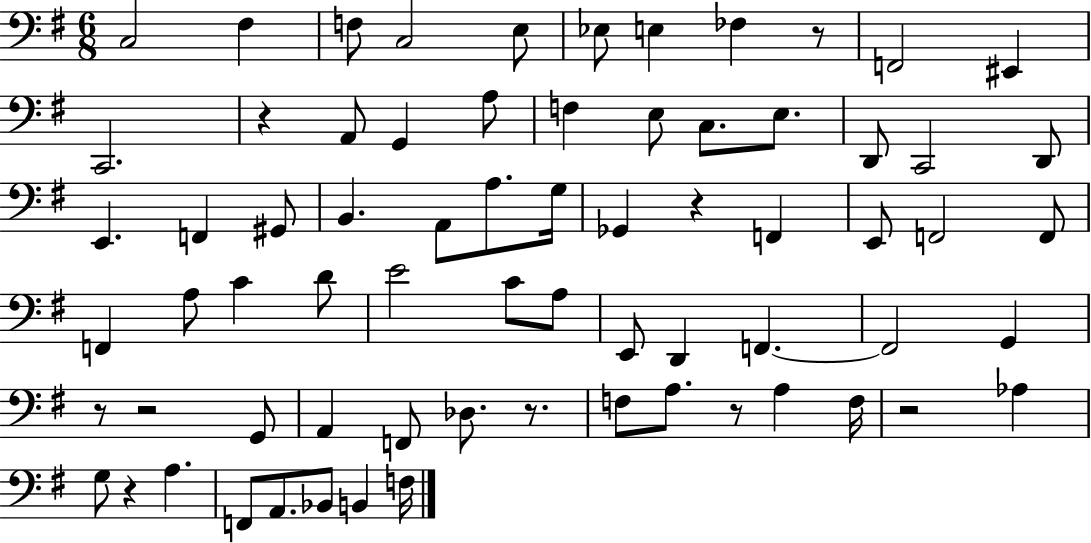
{
  \clef bass
  \numericTimeSignature
  \time 6/8
  \key g \major
  c2 fis4 | f8 c2 e8 | ees8 e4 fes4 r8 | f,2 eis,4 | \break c,2. | r4 a,8 g,4 a8 | f4 e8 c8. e8. | d,8 c,2 d,8 | \break e,4. f,4 gis,8 | b,4. a,8 a8. g16 | ges,4 r4 f,4 | e,8 f,2 f,8 | \break f,4 a8 c'4 d'8 | e'2 c'8 a8 | e,8 d,4 f,4.~ | f,2 g,4 | \break r8 r2 g,8 | a,4 f,8 des8. r8. | f8 a8. r8 a4 f16 | r2 aes4 | \break g8 r4 a4. | f,8 a,8. bes,8 b,4 f16 | \bar "|."
}